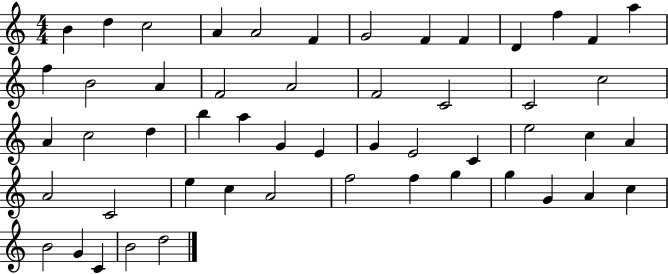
B4/q D5/q C5/h A4/q A4/h F4/q G4/h F4/q F4/q D4/q F5/q F4/q A5/q F5/q B4/h A4/q F4/h A4/h F4/h C4/h C4/h C5/h A4/q C5/h D5/q B5/q A5/q G4/q E4/q G4/q E4/h C4/q E5/h C5/q A4/q A4/h C4/h E5/q C5/q A4/h F5/h F5/q G5/q G5/q G4/q A4/q C5/q B4/h G4/q C4/q B4/h D5/h